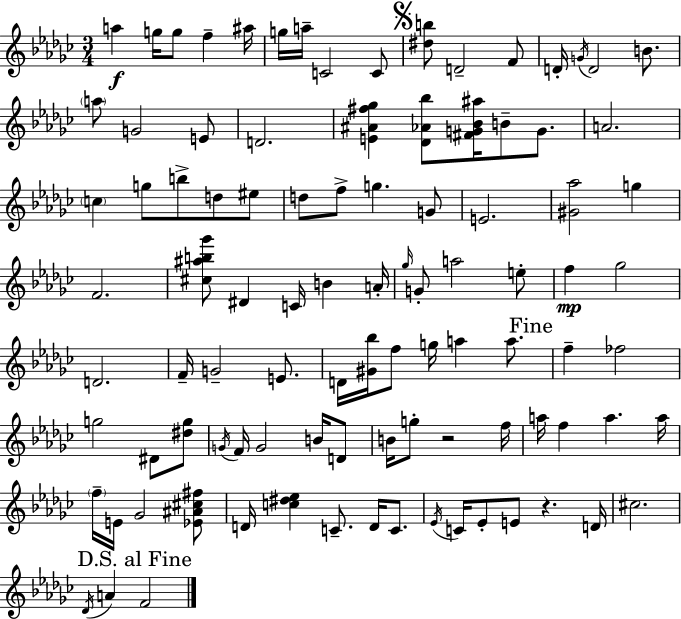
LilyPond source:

{
  \clef treble
  \numericTimeSignature
  \time 3/4
  \key ees \minor
  a''4\f g''16 g''8 f''4-- ais''16 | g''16 a''16-- c'2 c'8 | \mark \markup { \musicglyph "scripts.segno" } <dis'' b''>8 d'2-- f'8 | d'16-. \acciaccatura { g'16 } d'2 b'8. | \break \parenthesize a''8 g'2 e'8 | d'2. | <e' ais' fis'' ges''>4 <des' aes' bes''>8 <fis' g' bes' ais''>16 b'8-- g'8. | a'2. | \break \parenthesize c''4 g''8 b''8-> d''8 eis''8 | d''8 f''8-> g''4. g'8 | e'2. | <gis' aes''>2 g''4 | \break f'2. | <cis'' ais'' b'' ges'''>8 dis'4 c'16 b'4 a'16-. | \grace { ges''16 } g'8-. a''2 e''8-. | f''4\mp ges''2 | \break d'2. | f'16-- g'2-- e'8. | d'16 <gis' bes''>16 f''8 g''16 a''4 a''8. | \once \override Score.RehearsalMark.break-visibility = #begin-of-line-invisible \once \override Score.RehearsalMark.self-alignment-X = #RIGHT \mark "Fine" f''4-- fes''2 | \break g''2 dis'8 <dis'' g''>8 | \acciaccatura { g'16 } f'16 g'2 b'16 d'8 | b'16 g''8-. r2 f''16 | a''16 f''4 a''4. a''16 | \break \parenthesize f''16-- e'16 ges'2 <ees' ais' cis'' fis''>8 | d'16 <c'' dis'' ees''>4 c'8.-- d'16 c'8. | \acciaccatura { ees'16 } c'16 ees'8-. e'8 r4. d'16 | cis''2. | \break \acciaccatura { des'16 } a'4 f'2 | \once \override Score.RehearsalMark.break-visibility = #begin-of-line-invisible \once \override Score.RehearsalMark.self-alignment-X = #RIGHT \mark "D.S. al Fine" \bar "|."
}